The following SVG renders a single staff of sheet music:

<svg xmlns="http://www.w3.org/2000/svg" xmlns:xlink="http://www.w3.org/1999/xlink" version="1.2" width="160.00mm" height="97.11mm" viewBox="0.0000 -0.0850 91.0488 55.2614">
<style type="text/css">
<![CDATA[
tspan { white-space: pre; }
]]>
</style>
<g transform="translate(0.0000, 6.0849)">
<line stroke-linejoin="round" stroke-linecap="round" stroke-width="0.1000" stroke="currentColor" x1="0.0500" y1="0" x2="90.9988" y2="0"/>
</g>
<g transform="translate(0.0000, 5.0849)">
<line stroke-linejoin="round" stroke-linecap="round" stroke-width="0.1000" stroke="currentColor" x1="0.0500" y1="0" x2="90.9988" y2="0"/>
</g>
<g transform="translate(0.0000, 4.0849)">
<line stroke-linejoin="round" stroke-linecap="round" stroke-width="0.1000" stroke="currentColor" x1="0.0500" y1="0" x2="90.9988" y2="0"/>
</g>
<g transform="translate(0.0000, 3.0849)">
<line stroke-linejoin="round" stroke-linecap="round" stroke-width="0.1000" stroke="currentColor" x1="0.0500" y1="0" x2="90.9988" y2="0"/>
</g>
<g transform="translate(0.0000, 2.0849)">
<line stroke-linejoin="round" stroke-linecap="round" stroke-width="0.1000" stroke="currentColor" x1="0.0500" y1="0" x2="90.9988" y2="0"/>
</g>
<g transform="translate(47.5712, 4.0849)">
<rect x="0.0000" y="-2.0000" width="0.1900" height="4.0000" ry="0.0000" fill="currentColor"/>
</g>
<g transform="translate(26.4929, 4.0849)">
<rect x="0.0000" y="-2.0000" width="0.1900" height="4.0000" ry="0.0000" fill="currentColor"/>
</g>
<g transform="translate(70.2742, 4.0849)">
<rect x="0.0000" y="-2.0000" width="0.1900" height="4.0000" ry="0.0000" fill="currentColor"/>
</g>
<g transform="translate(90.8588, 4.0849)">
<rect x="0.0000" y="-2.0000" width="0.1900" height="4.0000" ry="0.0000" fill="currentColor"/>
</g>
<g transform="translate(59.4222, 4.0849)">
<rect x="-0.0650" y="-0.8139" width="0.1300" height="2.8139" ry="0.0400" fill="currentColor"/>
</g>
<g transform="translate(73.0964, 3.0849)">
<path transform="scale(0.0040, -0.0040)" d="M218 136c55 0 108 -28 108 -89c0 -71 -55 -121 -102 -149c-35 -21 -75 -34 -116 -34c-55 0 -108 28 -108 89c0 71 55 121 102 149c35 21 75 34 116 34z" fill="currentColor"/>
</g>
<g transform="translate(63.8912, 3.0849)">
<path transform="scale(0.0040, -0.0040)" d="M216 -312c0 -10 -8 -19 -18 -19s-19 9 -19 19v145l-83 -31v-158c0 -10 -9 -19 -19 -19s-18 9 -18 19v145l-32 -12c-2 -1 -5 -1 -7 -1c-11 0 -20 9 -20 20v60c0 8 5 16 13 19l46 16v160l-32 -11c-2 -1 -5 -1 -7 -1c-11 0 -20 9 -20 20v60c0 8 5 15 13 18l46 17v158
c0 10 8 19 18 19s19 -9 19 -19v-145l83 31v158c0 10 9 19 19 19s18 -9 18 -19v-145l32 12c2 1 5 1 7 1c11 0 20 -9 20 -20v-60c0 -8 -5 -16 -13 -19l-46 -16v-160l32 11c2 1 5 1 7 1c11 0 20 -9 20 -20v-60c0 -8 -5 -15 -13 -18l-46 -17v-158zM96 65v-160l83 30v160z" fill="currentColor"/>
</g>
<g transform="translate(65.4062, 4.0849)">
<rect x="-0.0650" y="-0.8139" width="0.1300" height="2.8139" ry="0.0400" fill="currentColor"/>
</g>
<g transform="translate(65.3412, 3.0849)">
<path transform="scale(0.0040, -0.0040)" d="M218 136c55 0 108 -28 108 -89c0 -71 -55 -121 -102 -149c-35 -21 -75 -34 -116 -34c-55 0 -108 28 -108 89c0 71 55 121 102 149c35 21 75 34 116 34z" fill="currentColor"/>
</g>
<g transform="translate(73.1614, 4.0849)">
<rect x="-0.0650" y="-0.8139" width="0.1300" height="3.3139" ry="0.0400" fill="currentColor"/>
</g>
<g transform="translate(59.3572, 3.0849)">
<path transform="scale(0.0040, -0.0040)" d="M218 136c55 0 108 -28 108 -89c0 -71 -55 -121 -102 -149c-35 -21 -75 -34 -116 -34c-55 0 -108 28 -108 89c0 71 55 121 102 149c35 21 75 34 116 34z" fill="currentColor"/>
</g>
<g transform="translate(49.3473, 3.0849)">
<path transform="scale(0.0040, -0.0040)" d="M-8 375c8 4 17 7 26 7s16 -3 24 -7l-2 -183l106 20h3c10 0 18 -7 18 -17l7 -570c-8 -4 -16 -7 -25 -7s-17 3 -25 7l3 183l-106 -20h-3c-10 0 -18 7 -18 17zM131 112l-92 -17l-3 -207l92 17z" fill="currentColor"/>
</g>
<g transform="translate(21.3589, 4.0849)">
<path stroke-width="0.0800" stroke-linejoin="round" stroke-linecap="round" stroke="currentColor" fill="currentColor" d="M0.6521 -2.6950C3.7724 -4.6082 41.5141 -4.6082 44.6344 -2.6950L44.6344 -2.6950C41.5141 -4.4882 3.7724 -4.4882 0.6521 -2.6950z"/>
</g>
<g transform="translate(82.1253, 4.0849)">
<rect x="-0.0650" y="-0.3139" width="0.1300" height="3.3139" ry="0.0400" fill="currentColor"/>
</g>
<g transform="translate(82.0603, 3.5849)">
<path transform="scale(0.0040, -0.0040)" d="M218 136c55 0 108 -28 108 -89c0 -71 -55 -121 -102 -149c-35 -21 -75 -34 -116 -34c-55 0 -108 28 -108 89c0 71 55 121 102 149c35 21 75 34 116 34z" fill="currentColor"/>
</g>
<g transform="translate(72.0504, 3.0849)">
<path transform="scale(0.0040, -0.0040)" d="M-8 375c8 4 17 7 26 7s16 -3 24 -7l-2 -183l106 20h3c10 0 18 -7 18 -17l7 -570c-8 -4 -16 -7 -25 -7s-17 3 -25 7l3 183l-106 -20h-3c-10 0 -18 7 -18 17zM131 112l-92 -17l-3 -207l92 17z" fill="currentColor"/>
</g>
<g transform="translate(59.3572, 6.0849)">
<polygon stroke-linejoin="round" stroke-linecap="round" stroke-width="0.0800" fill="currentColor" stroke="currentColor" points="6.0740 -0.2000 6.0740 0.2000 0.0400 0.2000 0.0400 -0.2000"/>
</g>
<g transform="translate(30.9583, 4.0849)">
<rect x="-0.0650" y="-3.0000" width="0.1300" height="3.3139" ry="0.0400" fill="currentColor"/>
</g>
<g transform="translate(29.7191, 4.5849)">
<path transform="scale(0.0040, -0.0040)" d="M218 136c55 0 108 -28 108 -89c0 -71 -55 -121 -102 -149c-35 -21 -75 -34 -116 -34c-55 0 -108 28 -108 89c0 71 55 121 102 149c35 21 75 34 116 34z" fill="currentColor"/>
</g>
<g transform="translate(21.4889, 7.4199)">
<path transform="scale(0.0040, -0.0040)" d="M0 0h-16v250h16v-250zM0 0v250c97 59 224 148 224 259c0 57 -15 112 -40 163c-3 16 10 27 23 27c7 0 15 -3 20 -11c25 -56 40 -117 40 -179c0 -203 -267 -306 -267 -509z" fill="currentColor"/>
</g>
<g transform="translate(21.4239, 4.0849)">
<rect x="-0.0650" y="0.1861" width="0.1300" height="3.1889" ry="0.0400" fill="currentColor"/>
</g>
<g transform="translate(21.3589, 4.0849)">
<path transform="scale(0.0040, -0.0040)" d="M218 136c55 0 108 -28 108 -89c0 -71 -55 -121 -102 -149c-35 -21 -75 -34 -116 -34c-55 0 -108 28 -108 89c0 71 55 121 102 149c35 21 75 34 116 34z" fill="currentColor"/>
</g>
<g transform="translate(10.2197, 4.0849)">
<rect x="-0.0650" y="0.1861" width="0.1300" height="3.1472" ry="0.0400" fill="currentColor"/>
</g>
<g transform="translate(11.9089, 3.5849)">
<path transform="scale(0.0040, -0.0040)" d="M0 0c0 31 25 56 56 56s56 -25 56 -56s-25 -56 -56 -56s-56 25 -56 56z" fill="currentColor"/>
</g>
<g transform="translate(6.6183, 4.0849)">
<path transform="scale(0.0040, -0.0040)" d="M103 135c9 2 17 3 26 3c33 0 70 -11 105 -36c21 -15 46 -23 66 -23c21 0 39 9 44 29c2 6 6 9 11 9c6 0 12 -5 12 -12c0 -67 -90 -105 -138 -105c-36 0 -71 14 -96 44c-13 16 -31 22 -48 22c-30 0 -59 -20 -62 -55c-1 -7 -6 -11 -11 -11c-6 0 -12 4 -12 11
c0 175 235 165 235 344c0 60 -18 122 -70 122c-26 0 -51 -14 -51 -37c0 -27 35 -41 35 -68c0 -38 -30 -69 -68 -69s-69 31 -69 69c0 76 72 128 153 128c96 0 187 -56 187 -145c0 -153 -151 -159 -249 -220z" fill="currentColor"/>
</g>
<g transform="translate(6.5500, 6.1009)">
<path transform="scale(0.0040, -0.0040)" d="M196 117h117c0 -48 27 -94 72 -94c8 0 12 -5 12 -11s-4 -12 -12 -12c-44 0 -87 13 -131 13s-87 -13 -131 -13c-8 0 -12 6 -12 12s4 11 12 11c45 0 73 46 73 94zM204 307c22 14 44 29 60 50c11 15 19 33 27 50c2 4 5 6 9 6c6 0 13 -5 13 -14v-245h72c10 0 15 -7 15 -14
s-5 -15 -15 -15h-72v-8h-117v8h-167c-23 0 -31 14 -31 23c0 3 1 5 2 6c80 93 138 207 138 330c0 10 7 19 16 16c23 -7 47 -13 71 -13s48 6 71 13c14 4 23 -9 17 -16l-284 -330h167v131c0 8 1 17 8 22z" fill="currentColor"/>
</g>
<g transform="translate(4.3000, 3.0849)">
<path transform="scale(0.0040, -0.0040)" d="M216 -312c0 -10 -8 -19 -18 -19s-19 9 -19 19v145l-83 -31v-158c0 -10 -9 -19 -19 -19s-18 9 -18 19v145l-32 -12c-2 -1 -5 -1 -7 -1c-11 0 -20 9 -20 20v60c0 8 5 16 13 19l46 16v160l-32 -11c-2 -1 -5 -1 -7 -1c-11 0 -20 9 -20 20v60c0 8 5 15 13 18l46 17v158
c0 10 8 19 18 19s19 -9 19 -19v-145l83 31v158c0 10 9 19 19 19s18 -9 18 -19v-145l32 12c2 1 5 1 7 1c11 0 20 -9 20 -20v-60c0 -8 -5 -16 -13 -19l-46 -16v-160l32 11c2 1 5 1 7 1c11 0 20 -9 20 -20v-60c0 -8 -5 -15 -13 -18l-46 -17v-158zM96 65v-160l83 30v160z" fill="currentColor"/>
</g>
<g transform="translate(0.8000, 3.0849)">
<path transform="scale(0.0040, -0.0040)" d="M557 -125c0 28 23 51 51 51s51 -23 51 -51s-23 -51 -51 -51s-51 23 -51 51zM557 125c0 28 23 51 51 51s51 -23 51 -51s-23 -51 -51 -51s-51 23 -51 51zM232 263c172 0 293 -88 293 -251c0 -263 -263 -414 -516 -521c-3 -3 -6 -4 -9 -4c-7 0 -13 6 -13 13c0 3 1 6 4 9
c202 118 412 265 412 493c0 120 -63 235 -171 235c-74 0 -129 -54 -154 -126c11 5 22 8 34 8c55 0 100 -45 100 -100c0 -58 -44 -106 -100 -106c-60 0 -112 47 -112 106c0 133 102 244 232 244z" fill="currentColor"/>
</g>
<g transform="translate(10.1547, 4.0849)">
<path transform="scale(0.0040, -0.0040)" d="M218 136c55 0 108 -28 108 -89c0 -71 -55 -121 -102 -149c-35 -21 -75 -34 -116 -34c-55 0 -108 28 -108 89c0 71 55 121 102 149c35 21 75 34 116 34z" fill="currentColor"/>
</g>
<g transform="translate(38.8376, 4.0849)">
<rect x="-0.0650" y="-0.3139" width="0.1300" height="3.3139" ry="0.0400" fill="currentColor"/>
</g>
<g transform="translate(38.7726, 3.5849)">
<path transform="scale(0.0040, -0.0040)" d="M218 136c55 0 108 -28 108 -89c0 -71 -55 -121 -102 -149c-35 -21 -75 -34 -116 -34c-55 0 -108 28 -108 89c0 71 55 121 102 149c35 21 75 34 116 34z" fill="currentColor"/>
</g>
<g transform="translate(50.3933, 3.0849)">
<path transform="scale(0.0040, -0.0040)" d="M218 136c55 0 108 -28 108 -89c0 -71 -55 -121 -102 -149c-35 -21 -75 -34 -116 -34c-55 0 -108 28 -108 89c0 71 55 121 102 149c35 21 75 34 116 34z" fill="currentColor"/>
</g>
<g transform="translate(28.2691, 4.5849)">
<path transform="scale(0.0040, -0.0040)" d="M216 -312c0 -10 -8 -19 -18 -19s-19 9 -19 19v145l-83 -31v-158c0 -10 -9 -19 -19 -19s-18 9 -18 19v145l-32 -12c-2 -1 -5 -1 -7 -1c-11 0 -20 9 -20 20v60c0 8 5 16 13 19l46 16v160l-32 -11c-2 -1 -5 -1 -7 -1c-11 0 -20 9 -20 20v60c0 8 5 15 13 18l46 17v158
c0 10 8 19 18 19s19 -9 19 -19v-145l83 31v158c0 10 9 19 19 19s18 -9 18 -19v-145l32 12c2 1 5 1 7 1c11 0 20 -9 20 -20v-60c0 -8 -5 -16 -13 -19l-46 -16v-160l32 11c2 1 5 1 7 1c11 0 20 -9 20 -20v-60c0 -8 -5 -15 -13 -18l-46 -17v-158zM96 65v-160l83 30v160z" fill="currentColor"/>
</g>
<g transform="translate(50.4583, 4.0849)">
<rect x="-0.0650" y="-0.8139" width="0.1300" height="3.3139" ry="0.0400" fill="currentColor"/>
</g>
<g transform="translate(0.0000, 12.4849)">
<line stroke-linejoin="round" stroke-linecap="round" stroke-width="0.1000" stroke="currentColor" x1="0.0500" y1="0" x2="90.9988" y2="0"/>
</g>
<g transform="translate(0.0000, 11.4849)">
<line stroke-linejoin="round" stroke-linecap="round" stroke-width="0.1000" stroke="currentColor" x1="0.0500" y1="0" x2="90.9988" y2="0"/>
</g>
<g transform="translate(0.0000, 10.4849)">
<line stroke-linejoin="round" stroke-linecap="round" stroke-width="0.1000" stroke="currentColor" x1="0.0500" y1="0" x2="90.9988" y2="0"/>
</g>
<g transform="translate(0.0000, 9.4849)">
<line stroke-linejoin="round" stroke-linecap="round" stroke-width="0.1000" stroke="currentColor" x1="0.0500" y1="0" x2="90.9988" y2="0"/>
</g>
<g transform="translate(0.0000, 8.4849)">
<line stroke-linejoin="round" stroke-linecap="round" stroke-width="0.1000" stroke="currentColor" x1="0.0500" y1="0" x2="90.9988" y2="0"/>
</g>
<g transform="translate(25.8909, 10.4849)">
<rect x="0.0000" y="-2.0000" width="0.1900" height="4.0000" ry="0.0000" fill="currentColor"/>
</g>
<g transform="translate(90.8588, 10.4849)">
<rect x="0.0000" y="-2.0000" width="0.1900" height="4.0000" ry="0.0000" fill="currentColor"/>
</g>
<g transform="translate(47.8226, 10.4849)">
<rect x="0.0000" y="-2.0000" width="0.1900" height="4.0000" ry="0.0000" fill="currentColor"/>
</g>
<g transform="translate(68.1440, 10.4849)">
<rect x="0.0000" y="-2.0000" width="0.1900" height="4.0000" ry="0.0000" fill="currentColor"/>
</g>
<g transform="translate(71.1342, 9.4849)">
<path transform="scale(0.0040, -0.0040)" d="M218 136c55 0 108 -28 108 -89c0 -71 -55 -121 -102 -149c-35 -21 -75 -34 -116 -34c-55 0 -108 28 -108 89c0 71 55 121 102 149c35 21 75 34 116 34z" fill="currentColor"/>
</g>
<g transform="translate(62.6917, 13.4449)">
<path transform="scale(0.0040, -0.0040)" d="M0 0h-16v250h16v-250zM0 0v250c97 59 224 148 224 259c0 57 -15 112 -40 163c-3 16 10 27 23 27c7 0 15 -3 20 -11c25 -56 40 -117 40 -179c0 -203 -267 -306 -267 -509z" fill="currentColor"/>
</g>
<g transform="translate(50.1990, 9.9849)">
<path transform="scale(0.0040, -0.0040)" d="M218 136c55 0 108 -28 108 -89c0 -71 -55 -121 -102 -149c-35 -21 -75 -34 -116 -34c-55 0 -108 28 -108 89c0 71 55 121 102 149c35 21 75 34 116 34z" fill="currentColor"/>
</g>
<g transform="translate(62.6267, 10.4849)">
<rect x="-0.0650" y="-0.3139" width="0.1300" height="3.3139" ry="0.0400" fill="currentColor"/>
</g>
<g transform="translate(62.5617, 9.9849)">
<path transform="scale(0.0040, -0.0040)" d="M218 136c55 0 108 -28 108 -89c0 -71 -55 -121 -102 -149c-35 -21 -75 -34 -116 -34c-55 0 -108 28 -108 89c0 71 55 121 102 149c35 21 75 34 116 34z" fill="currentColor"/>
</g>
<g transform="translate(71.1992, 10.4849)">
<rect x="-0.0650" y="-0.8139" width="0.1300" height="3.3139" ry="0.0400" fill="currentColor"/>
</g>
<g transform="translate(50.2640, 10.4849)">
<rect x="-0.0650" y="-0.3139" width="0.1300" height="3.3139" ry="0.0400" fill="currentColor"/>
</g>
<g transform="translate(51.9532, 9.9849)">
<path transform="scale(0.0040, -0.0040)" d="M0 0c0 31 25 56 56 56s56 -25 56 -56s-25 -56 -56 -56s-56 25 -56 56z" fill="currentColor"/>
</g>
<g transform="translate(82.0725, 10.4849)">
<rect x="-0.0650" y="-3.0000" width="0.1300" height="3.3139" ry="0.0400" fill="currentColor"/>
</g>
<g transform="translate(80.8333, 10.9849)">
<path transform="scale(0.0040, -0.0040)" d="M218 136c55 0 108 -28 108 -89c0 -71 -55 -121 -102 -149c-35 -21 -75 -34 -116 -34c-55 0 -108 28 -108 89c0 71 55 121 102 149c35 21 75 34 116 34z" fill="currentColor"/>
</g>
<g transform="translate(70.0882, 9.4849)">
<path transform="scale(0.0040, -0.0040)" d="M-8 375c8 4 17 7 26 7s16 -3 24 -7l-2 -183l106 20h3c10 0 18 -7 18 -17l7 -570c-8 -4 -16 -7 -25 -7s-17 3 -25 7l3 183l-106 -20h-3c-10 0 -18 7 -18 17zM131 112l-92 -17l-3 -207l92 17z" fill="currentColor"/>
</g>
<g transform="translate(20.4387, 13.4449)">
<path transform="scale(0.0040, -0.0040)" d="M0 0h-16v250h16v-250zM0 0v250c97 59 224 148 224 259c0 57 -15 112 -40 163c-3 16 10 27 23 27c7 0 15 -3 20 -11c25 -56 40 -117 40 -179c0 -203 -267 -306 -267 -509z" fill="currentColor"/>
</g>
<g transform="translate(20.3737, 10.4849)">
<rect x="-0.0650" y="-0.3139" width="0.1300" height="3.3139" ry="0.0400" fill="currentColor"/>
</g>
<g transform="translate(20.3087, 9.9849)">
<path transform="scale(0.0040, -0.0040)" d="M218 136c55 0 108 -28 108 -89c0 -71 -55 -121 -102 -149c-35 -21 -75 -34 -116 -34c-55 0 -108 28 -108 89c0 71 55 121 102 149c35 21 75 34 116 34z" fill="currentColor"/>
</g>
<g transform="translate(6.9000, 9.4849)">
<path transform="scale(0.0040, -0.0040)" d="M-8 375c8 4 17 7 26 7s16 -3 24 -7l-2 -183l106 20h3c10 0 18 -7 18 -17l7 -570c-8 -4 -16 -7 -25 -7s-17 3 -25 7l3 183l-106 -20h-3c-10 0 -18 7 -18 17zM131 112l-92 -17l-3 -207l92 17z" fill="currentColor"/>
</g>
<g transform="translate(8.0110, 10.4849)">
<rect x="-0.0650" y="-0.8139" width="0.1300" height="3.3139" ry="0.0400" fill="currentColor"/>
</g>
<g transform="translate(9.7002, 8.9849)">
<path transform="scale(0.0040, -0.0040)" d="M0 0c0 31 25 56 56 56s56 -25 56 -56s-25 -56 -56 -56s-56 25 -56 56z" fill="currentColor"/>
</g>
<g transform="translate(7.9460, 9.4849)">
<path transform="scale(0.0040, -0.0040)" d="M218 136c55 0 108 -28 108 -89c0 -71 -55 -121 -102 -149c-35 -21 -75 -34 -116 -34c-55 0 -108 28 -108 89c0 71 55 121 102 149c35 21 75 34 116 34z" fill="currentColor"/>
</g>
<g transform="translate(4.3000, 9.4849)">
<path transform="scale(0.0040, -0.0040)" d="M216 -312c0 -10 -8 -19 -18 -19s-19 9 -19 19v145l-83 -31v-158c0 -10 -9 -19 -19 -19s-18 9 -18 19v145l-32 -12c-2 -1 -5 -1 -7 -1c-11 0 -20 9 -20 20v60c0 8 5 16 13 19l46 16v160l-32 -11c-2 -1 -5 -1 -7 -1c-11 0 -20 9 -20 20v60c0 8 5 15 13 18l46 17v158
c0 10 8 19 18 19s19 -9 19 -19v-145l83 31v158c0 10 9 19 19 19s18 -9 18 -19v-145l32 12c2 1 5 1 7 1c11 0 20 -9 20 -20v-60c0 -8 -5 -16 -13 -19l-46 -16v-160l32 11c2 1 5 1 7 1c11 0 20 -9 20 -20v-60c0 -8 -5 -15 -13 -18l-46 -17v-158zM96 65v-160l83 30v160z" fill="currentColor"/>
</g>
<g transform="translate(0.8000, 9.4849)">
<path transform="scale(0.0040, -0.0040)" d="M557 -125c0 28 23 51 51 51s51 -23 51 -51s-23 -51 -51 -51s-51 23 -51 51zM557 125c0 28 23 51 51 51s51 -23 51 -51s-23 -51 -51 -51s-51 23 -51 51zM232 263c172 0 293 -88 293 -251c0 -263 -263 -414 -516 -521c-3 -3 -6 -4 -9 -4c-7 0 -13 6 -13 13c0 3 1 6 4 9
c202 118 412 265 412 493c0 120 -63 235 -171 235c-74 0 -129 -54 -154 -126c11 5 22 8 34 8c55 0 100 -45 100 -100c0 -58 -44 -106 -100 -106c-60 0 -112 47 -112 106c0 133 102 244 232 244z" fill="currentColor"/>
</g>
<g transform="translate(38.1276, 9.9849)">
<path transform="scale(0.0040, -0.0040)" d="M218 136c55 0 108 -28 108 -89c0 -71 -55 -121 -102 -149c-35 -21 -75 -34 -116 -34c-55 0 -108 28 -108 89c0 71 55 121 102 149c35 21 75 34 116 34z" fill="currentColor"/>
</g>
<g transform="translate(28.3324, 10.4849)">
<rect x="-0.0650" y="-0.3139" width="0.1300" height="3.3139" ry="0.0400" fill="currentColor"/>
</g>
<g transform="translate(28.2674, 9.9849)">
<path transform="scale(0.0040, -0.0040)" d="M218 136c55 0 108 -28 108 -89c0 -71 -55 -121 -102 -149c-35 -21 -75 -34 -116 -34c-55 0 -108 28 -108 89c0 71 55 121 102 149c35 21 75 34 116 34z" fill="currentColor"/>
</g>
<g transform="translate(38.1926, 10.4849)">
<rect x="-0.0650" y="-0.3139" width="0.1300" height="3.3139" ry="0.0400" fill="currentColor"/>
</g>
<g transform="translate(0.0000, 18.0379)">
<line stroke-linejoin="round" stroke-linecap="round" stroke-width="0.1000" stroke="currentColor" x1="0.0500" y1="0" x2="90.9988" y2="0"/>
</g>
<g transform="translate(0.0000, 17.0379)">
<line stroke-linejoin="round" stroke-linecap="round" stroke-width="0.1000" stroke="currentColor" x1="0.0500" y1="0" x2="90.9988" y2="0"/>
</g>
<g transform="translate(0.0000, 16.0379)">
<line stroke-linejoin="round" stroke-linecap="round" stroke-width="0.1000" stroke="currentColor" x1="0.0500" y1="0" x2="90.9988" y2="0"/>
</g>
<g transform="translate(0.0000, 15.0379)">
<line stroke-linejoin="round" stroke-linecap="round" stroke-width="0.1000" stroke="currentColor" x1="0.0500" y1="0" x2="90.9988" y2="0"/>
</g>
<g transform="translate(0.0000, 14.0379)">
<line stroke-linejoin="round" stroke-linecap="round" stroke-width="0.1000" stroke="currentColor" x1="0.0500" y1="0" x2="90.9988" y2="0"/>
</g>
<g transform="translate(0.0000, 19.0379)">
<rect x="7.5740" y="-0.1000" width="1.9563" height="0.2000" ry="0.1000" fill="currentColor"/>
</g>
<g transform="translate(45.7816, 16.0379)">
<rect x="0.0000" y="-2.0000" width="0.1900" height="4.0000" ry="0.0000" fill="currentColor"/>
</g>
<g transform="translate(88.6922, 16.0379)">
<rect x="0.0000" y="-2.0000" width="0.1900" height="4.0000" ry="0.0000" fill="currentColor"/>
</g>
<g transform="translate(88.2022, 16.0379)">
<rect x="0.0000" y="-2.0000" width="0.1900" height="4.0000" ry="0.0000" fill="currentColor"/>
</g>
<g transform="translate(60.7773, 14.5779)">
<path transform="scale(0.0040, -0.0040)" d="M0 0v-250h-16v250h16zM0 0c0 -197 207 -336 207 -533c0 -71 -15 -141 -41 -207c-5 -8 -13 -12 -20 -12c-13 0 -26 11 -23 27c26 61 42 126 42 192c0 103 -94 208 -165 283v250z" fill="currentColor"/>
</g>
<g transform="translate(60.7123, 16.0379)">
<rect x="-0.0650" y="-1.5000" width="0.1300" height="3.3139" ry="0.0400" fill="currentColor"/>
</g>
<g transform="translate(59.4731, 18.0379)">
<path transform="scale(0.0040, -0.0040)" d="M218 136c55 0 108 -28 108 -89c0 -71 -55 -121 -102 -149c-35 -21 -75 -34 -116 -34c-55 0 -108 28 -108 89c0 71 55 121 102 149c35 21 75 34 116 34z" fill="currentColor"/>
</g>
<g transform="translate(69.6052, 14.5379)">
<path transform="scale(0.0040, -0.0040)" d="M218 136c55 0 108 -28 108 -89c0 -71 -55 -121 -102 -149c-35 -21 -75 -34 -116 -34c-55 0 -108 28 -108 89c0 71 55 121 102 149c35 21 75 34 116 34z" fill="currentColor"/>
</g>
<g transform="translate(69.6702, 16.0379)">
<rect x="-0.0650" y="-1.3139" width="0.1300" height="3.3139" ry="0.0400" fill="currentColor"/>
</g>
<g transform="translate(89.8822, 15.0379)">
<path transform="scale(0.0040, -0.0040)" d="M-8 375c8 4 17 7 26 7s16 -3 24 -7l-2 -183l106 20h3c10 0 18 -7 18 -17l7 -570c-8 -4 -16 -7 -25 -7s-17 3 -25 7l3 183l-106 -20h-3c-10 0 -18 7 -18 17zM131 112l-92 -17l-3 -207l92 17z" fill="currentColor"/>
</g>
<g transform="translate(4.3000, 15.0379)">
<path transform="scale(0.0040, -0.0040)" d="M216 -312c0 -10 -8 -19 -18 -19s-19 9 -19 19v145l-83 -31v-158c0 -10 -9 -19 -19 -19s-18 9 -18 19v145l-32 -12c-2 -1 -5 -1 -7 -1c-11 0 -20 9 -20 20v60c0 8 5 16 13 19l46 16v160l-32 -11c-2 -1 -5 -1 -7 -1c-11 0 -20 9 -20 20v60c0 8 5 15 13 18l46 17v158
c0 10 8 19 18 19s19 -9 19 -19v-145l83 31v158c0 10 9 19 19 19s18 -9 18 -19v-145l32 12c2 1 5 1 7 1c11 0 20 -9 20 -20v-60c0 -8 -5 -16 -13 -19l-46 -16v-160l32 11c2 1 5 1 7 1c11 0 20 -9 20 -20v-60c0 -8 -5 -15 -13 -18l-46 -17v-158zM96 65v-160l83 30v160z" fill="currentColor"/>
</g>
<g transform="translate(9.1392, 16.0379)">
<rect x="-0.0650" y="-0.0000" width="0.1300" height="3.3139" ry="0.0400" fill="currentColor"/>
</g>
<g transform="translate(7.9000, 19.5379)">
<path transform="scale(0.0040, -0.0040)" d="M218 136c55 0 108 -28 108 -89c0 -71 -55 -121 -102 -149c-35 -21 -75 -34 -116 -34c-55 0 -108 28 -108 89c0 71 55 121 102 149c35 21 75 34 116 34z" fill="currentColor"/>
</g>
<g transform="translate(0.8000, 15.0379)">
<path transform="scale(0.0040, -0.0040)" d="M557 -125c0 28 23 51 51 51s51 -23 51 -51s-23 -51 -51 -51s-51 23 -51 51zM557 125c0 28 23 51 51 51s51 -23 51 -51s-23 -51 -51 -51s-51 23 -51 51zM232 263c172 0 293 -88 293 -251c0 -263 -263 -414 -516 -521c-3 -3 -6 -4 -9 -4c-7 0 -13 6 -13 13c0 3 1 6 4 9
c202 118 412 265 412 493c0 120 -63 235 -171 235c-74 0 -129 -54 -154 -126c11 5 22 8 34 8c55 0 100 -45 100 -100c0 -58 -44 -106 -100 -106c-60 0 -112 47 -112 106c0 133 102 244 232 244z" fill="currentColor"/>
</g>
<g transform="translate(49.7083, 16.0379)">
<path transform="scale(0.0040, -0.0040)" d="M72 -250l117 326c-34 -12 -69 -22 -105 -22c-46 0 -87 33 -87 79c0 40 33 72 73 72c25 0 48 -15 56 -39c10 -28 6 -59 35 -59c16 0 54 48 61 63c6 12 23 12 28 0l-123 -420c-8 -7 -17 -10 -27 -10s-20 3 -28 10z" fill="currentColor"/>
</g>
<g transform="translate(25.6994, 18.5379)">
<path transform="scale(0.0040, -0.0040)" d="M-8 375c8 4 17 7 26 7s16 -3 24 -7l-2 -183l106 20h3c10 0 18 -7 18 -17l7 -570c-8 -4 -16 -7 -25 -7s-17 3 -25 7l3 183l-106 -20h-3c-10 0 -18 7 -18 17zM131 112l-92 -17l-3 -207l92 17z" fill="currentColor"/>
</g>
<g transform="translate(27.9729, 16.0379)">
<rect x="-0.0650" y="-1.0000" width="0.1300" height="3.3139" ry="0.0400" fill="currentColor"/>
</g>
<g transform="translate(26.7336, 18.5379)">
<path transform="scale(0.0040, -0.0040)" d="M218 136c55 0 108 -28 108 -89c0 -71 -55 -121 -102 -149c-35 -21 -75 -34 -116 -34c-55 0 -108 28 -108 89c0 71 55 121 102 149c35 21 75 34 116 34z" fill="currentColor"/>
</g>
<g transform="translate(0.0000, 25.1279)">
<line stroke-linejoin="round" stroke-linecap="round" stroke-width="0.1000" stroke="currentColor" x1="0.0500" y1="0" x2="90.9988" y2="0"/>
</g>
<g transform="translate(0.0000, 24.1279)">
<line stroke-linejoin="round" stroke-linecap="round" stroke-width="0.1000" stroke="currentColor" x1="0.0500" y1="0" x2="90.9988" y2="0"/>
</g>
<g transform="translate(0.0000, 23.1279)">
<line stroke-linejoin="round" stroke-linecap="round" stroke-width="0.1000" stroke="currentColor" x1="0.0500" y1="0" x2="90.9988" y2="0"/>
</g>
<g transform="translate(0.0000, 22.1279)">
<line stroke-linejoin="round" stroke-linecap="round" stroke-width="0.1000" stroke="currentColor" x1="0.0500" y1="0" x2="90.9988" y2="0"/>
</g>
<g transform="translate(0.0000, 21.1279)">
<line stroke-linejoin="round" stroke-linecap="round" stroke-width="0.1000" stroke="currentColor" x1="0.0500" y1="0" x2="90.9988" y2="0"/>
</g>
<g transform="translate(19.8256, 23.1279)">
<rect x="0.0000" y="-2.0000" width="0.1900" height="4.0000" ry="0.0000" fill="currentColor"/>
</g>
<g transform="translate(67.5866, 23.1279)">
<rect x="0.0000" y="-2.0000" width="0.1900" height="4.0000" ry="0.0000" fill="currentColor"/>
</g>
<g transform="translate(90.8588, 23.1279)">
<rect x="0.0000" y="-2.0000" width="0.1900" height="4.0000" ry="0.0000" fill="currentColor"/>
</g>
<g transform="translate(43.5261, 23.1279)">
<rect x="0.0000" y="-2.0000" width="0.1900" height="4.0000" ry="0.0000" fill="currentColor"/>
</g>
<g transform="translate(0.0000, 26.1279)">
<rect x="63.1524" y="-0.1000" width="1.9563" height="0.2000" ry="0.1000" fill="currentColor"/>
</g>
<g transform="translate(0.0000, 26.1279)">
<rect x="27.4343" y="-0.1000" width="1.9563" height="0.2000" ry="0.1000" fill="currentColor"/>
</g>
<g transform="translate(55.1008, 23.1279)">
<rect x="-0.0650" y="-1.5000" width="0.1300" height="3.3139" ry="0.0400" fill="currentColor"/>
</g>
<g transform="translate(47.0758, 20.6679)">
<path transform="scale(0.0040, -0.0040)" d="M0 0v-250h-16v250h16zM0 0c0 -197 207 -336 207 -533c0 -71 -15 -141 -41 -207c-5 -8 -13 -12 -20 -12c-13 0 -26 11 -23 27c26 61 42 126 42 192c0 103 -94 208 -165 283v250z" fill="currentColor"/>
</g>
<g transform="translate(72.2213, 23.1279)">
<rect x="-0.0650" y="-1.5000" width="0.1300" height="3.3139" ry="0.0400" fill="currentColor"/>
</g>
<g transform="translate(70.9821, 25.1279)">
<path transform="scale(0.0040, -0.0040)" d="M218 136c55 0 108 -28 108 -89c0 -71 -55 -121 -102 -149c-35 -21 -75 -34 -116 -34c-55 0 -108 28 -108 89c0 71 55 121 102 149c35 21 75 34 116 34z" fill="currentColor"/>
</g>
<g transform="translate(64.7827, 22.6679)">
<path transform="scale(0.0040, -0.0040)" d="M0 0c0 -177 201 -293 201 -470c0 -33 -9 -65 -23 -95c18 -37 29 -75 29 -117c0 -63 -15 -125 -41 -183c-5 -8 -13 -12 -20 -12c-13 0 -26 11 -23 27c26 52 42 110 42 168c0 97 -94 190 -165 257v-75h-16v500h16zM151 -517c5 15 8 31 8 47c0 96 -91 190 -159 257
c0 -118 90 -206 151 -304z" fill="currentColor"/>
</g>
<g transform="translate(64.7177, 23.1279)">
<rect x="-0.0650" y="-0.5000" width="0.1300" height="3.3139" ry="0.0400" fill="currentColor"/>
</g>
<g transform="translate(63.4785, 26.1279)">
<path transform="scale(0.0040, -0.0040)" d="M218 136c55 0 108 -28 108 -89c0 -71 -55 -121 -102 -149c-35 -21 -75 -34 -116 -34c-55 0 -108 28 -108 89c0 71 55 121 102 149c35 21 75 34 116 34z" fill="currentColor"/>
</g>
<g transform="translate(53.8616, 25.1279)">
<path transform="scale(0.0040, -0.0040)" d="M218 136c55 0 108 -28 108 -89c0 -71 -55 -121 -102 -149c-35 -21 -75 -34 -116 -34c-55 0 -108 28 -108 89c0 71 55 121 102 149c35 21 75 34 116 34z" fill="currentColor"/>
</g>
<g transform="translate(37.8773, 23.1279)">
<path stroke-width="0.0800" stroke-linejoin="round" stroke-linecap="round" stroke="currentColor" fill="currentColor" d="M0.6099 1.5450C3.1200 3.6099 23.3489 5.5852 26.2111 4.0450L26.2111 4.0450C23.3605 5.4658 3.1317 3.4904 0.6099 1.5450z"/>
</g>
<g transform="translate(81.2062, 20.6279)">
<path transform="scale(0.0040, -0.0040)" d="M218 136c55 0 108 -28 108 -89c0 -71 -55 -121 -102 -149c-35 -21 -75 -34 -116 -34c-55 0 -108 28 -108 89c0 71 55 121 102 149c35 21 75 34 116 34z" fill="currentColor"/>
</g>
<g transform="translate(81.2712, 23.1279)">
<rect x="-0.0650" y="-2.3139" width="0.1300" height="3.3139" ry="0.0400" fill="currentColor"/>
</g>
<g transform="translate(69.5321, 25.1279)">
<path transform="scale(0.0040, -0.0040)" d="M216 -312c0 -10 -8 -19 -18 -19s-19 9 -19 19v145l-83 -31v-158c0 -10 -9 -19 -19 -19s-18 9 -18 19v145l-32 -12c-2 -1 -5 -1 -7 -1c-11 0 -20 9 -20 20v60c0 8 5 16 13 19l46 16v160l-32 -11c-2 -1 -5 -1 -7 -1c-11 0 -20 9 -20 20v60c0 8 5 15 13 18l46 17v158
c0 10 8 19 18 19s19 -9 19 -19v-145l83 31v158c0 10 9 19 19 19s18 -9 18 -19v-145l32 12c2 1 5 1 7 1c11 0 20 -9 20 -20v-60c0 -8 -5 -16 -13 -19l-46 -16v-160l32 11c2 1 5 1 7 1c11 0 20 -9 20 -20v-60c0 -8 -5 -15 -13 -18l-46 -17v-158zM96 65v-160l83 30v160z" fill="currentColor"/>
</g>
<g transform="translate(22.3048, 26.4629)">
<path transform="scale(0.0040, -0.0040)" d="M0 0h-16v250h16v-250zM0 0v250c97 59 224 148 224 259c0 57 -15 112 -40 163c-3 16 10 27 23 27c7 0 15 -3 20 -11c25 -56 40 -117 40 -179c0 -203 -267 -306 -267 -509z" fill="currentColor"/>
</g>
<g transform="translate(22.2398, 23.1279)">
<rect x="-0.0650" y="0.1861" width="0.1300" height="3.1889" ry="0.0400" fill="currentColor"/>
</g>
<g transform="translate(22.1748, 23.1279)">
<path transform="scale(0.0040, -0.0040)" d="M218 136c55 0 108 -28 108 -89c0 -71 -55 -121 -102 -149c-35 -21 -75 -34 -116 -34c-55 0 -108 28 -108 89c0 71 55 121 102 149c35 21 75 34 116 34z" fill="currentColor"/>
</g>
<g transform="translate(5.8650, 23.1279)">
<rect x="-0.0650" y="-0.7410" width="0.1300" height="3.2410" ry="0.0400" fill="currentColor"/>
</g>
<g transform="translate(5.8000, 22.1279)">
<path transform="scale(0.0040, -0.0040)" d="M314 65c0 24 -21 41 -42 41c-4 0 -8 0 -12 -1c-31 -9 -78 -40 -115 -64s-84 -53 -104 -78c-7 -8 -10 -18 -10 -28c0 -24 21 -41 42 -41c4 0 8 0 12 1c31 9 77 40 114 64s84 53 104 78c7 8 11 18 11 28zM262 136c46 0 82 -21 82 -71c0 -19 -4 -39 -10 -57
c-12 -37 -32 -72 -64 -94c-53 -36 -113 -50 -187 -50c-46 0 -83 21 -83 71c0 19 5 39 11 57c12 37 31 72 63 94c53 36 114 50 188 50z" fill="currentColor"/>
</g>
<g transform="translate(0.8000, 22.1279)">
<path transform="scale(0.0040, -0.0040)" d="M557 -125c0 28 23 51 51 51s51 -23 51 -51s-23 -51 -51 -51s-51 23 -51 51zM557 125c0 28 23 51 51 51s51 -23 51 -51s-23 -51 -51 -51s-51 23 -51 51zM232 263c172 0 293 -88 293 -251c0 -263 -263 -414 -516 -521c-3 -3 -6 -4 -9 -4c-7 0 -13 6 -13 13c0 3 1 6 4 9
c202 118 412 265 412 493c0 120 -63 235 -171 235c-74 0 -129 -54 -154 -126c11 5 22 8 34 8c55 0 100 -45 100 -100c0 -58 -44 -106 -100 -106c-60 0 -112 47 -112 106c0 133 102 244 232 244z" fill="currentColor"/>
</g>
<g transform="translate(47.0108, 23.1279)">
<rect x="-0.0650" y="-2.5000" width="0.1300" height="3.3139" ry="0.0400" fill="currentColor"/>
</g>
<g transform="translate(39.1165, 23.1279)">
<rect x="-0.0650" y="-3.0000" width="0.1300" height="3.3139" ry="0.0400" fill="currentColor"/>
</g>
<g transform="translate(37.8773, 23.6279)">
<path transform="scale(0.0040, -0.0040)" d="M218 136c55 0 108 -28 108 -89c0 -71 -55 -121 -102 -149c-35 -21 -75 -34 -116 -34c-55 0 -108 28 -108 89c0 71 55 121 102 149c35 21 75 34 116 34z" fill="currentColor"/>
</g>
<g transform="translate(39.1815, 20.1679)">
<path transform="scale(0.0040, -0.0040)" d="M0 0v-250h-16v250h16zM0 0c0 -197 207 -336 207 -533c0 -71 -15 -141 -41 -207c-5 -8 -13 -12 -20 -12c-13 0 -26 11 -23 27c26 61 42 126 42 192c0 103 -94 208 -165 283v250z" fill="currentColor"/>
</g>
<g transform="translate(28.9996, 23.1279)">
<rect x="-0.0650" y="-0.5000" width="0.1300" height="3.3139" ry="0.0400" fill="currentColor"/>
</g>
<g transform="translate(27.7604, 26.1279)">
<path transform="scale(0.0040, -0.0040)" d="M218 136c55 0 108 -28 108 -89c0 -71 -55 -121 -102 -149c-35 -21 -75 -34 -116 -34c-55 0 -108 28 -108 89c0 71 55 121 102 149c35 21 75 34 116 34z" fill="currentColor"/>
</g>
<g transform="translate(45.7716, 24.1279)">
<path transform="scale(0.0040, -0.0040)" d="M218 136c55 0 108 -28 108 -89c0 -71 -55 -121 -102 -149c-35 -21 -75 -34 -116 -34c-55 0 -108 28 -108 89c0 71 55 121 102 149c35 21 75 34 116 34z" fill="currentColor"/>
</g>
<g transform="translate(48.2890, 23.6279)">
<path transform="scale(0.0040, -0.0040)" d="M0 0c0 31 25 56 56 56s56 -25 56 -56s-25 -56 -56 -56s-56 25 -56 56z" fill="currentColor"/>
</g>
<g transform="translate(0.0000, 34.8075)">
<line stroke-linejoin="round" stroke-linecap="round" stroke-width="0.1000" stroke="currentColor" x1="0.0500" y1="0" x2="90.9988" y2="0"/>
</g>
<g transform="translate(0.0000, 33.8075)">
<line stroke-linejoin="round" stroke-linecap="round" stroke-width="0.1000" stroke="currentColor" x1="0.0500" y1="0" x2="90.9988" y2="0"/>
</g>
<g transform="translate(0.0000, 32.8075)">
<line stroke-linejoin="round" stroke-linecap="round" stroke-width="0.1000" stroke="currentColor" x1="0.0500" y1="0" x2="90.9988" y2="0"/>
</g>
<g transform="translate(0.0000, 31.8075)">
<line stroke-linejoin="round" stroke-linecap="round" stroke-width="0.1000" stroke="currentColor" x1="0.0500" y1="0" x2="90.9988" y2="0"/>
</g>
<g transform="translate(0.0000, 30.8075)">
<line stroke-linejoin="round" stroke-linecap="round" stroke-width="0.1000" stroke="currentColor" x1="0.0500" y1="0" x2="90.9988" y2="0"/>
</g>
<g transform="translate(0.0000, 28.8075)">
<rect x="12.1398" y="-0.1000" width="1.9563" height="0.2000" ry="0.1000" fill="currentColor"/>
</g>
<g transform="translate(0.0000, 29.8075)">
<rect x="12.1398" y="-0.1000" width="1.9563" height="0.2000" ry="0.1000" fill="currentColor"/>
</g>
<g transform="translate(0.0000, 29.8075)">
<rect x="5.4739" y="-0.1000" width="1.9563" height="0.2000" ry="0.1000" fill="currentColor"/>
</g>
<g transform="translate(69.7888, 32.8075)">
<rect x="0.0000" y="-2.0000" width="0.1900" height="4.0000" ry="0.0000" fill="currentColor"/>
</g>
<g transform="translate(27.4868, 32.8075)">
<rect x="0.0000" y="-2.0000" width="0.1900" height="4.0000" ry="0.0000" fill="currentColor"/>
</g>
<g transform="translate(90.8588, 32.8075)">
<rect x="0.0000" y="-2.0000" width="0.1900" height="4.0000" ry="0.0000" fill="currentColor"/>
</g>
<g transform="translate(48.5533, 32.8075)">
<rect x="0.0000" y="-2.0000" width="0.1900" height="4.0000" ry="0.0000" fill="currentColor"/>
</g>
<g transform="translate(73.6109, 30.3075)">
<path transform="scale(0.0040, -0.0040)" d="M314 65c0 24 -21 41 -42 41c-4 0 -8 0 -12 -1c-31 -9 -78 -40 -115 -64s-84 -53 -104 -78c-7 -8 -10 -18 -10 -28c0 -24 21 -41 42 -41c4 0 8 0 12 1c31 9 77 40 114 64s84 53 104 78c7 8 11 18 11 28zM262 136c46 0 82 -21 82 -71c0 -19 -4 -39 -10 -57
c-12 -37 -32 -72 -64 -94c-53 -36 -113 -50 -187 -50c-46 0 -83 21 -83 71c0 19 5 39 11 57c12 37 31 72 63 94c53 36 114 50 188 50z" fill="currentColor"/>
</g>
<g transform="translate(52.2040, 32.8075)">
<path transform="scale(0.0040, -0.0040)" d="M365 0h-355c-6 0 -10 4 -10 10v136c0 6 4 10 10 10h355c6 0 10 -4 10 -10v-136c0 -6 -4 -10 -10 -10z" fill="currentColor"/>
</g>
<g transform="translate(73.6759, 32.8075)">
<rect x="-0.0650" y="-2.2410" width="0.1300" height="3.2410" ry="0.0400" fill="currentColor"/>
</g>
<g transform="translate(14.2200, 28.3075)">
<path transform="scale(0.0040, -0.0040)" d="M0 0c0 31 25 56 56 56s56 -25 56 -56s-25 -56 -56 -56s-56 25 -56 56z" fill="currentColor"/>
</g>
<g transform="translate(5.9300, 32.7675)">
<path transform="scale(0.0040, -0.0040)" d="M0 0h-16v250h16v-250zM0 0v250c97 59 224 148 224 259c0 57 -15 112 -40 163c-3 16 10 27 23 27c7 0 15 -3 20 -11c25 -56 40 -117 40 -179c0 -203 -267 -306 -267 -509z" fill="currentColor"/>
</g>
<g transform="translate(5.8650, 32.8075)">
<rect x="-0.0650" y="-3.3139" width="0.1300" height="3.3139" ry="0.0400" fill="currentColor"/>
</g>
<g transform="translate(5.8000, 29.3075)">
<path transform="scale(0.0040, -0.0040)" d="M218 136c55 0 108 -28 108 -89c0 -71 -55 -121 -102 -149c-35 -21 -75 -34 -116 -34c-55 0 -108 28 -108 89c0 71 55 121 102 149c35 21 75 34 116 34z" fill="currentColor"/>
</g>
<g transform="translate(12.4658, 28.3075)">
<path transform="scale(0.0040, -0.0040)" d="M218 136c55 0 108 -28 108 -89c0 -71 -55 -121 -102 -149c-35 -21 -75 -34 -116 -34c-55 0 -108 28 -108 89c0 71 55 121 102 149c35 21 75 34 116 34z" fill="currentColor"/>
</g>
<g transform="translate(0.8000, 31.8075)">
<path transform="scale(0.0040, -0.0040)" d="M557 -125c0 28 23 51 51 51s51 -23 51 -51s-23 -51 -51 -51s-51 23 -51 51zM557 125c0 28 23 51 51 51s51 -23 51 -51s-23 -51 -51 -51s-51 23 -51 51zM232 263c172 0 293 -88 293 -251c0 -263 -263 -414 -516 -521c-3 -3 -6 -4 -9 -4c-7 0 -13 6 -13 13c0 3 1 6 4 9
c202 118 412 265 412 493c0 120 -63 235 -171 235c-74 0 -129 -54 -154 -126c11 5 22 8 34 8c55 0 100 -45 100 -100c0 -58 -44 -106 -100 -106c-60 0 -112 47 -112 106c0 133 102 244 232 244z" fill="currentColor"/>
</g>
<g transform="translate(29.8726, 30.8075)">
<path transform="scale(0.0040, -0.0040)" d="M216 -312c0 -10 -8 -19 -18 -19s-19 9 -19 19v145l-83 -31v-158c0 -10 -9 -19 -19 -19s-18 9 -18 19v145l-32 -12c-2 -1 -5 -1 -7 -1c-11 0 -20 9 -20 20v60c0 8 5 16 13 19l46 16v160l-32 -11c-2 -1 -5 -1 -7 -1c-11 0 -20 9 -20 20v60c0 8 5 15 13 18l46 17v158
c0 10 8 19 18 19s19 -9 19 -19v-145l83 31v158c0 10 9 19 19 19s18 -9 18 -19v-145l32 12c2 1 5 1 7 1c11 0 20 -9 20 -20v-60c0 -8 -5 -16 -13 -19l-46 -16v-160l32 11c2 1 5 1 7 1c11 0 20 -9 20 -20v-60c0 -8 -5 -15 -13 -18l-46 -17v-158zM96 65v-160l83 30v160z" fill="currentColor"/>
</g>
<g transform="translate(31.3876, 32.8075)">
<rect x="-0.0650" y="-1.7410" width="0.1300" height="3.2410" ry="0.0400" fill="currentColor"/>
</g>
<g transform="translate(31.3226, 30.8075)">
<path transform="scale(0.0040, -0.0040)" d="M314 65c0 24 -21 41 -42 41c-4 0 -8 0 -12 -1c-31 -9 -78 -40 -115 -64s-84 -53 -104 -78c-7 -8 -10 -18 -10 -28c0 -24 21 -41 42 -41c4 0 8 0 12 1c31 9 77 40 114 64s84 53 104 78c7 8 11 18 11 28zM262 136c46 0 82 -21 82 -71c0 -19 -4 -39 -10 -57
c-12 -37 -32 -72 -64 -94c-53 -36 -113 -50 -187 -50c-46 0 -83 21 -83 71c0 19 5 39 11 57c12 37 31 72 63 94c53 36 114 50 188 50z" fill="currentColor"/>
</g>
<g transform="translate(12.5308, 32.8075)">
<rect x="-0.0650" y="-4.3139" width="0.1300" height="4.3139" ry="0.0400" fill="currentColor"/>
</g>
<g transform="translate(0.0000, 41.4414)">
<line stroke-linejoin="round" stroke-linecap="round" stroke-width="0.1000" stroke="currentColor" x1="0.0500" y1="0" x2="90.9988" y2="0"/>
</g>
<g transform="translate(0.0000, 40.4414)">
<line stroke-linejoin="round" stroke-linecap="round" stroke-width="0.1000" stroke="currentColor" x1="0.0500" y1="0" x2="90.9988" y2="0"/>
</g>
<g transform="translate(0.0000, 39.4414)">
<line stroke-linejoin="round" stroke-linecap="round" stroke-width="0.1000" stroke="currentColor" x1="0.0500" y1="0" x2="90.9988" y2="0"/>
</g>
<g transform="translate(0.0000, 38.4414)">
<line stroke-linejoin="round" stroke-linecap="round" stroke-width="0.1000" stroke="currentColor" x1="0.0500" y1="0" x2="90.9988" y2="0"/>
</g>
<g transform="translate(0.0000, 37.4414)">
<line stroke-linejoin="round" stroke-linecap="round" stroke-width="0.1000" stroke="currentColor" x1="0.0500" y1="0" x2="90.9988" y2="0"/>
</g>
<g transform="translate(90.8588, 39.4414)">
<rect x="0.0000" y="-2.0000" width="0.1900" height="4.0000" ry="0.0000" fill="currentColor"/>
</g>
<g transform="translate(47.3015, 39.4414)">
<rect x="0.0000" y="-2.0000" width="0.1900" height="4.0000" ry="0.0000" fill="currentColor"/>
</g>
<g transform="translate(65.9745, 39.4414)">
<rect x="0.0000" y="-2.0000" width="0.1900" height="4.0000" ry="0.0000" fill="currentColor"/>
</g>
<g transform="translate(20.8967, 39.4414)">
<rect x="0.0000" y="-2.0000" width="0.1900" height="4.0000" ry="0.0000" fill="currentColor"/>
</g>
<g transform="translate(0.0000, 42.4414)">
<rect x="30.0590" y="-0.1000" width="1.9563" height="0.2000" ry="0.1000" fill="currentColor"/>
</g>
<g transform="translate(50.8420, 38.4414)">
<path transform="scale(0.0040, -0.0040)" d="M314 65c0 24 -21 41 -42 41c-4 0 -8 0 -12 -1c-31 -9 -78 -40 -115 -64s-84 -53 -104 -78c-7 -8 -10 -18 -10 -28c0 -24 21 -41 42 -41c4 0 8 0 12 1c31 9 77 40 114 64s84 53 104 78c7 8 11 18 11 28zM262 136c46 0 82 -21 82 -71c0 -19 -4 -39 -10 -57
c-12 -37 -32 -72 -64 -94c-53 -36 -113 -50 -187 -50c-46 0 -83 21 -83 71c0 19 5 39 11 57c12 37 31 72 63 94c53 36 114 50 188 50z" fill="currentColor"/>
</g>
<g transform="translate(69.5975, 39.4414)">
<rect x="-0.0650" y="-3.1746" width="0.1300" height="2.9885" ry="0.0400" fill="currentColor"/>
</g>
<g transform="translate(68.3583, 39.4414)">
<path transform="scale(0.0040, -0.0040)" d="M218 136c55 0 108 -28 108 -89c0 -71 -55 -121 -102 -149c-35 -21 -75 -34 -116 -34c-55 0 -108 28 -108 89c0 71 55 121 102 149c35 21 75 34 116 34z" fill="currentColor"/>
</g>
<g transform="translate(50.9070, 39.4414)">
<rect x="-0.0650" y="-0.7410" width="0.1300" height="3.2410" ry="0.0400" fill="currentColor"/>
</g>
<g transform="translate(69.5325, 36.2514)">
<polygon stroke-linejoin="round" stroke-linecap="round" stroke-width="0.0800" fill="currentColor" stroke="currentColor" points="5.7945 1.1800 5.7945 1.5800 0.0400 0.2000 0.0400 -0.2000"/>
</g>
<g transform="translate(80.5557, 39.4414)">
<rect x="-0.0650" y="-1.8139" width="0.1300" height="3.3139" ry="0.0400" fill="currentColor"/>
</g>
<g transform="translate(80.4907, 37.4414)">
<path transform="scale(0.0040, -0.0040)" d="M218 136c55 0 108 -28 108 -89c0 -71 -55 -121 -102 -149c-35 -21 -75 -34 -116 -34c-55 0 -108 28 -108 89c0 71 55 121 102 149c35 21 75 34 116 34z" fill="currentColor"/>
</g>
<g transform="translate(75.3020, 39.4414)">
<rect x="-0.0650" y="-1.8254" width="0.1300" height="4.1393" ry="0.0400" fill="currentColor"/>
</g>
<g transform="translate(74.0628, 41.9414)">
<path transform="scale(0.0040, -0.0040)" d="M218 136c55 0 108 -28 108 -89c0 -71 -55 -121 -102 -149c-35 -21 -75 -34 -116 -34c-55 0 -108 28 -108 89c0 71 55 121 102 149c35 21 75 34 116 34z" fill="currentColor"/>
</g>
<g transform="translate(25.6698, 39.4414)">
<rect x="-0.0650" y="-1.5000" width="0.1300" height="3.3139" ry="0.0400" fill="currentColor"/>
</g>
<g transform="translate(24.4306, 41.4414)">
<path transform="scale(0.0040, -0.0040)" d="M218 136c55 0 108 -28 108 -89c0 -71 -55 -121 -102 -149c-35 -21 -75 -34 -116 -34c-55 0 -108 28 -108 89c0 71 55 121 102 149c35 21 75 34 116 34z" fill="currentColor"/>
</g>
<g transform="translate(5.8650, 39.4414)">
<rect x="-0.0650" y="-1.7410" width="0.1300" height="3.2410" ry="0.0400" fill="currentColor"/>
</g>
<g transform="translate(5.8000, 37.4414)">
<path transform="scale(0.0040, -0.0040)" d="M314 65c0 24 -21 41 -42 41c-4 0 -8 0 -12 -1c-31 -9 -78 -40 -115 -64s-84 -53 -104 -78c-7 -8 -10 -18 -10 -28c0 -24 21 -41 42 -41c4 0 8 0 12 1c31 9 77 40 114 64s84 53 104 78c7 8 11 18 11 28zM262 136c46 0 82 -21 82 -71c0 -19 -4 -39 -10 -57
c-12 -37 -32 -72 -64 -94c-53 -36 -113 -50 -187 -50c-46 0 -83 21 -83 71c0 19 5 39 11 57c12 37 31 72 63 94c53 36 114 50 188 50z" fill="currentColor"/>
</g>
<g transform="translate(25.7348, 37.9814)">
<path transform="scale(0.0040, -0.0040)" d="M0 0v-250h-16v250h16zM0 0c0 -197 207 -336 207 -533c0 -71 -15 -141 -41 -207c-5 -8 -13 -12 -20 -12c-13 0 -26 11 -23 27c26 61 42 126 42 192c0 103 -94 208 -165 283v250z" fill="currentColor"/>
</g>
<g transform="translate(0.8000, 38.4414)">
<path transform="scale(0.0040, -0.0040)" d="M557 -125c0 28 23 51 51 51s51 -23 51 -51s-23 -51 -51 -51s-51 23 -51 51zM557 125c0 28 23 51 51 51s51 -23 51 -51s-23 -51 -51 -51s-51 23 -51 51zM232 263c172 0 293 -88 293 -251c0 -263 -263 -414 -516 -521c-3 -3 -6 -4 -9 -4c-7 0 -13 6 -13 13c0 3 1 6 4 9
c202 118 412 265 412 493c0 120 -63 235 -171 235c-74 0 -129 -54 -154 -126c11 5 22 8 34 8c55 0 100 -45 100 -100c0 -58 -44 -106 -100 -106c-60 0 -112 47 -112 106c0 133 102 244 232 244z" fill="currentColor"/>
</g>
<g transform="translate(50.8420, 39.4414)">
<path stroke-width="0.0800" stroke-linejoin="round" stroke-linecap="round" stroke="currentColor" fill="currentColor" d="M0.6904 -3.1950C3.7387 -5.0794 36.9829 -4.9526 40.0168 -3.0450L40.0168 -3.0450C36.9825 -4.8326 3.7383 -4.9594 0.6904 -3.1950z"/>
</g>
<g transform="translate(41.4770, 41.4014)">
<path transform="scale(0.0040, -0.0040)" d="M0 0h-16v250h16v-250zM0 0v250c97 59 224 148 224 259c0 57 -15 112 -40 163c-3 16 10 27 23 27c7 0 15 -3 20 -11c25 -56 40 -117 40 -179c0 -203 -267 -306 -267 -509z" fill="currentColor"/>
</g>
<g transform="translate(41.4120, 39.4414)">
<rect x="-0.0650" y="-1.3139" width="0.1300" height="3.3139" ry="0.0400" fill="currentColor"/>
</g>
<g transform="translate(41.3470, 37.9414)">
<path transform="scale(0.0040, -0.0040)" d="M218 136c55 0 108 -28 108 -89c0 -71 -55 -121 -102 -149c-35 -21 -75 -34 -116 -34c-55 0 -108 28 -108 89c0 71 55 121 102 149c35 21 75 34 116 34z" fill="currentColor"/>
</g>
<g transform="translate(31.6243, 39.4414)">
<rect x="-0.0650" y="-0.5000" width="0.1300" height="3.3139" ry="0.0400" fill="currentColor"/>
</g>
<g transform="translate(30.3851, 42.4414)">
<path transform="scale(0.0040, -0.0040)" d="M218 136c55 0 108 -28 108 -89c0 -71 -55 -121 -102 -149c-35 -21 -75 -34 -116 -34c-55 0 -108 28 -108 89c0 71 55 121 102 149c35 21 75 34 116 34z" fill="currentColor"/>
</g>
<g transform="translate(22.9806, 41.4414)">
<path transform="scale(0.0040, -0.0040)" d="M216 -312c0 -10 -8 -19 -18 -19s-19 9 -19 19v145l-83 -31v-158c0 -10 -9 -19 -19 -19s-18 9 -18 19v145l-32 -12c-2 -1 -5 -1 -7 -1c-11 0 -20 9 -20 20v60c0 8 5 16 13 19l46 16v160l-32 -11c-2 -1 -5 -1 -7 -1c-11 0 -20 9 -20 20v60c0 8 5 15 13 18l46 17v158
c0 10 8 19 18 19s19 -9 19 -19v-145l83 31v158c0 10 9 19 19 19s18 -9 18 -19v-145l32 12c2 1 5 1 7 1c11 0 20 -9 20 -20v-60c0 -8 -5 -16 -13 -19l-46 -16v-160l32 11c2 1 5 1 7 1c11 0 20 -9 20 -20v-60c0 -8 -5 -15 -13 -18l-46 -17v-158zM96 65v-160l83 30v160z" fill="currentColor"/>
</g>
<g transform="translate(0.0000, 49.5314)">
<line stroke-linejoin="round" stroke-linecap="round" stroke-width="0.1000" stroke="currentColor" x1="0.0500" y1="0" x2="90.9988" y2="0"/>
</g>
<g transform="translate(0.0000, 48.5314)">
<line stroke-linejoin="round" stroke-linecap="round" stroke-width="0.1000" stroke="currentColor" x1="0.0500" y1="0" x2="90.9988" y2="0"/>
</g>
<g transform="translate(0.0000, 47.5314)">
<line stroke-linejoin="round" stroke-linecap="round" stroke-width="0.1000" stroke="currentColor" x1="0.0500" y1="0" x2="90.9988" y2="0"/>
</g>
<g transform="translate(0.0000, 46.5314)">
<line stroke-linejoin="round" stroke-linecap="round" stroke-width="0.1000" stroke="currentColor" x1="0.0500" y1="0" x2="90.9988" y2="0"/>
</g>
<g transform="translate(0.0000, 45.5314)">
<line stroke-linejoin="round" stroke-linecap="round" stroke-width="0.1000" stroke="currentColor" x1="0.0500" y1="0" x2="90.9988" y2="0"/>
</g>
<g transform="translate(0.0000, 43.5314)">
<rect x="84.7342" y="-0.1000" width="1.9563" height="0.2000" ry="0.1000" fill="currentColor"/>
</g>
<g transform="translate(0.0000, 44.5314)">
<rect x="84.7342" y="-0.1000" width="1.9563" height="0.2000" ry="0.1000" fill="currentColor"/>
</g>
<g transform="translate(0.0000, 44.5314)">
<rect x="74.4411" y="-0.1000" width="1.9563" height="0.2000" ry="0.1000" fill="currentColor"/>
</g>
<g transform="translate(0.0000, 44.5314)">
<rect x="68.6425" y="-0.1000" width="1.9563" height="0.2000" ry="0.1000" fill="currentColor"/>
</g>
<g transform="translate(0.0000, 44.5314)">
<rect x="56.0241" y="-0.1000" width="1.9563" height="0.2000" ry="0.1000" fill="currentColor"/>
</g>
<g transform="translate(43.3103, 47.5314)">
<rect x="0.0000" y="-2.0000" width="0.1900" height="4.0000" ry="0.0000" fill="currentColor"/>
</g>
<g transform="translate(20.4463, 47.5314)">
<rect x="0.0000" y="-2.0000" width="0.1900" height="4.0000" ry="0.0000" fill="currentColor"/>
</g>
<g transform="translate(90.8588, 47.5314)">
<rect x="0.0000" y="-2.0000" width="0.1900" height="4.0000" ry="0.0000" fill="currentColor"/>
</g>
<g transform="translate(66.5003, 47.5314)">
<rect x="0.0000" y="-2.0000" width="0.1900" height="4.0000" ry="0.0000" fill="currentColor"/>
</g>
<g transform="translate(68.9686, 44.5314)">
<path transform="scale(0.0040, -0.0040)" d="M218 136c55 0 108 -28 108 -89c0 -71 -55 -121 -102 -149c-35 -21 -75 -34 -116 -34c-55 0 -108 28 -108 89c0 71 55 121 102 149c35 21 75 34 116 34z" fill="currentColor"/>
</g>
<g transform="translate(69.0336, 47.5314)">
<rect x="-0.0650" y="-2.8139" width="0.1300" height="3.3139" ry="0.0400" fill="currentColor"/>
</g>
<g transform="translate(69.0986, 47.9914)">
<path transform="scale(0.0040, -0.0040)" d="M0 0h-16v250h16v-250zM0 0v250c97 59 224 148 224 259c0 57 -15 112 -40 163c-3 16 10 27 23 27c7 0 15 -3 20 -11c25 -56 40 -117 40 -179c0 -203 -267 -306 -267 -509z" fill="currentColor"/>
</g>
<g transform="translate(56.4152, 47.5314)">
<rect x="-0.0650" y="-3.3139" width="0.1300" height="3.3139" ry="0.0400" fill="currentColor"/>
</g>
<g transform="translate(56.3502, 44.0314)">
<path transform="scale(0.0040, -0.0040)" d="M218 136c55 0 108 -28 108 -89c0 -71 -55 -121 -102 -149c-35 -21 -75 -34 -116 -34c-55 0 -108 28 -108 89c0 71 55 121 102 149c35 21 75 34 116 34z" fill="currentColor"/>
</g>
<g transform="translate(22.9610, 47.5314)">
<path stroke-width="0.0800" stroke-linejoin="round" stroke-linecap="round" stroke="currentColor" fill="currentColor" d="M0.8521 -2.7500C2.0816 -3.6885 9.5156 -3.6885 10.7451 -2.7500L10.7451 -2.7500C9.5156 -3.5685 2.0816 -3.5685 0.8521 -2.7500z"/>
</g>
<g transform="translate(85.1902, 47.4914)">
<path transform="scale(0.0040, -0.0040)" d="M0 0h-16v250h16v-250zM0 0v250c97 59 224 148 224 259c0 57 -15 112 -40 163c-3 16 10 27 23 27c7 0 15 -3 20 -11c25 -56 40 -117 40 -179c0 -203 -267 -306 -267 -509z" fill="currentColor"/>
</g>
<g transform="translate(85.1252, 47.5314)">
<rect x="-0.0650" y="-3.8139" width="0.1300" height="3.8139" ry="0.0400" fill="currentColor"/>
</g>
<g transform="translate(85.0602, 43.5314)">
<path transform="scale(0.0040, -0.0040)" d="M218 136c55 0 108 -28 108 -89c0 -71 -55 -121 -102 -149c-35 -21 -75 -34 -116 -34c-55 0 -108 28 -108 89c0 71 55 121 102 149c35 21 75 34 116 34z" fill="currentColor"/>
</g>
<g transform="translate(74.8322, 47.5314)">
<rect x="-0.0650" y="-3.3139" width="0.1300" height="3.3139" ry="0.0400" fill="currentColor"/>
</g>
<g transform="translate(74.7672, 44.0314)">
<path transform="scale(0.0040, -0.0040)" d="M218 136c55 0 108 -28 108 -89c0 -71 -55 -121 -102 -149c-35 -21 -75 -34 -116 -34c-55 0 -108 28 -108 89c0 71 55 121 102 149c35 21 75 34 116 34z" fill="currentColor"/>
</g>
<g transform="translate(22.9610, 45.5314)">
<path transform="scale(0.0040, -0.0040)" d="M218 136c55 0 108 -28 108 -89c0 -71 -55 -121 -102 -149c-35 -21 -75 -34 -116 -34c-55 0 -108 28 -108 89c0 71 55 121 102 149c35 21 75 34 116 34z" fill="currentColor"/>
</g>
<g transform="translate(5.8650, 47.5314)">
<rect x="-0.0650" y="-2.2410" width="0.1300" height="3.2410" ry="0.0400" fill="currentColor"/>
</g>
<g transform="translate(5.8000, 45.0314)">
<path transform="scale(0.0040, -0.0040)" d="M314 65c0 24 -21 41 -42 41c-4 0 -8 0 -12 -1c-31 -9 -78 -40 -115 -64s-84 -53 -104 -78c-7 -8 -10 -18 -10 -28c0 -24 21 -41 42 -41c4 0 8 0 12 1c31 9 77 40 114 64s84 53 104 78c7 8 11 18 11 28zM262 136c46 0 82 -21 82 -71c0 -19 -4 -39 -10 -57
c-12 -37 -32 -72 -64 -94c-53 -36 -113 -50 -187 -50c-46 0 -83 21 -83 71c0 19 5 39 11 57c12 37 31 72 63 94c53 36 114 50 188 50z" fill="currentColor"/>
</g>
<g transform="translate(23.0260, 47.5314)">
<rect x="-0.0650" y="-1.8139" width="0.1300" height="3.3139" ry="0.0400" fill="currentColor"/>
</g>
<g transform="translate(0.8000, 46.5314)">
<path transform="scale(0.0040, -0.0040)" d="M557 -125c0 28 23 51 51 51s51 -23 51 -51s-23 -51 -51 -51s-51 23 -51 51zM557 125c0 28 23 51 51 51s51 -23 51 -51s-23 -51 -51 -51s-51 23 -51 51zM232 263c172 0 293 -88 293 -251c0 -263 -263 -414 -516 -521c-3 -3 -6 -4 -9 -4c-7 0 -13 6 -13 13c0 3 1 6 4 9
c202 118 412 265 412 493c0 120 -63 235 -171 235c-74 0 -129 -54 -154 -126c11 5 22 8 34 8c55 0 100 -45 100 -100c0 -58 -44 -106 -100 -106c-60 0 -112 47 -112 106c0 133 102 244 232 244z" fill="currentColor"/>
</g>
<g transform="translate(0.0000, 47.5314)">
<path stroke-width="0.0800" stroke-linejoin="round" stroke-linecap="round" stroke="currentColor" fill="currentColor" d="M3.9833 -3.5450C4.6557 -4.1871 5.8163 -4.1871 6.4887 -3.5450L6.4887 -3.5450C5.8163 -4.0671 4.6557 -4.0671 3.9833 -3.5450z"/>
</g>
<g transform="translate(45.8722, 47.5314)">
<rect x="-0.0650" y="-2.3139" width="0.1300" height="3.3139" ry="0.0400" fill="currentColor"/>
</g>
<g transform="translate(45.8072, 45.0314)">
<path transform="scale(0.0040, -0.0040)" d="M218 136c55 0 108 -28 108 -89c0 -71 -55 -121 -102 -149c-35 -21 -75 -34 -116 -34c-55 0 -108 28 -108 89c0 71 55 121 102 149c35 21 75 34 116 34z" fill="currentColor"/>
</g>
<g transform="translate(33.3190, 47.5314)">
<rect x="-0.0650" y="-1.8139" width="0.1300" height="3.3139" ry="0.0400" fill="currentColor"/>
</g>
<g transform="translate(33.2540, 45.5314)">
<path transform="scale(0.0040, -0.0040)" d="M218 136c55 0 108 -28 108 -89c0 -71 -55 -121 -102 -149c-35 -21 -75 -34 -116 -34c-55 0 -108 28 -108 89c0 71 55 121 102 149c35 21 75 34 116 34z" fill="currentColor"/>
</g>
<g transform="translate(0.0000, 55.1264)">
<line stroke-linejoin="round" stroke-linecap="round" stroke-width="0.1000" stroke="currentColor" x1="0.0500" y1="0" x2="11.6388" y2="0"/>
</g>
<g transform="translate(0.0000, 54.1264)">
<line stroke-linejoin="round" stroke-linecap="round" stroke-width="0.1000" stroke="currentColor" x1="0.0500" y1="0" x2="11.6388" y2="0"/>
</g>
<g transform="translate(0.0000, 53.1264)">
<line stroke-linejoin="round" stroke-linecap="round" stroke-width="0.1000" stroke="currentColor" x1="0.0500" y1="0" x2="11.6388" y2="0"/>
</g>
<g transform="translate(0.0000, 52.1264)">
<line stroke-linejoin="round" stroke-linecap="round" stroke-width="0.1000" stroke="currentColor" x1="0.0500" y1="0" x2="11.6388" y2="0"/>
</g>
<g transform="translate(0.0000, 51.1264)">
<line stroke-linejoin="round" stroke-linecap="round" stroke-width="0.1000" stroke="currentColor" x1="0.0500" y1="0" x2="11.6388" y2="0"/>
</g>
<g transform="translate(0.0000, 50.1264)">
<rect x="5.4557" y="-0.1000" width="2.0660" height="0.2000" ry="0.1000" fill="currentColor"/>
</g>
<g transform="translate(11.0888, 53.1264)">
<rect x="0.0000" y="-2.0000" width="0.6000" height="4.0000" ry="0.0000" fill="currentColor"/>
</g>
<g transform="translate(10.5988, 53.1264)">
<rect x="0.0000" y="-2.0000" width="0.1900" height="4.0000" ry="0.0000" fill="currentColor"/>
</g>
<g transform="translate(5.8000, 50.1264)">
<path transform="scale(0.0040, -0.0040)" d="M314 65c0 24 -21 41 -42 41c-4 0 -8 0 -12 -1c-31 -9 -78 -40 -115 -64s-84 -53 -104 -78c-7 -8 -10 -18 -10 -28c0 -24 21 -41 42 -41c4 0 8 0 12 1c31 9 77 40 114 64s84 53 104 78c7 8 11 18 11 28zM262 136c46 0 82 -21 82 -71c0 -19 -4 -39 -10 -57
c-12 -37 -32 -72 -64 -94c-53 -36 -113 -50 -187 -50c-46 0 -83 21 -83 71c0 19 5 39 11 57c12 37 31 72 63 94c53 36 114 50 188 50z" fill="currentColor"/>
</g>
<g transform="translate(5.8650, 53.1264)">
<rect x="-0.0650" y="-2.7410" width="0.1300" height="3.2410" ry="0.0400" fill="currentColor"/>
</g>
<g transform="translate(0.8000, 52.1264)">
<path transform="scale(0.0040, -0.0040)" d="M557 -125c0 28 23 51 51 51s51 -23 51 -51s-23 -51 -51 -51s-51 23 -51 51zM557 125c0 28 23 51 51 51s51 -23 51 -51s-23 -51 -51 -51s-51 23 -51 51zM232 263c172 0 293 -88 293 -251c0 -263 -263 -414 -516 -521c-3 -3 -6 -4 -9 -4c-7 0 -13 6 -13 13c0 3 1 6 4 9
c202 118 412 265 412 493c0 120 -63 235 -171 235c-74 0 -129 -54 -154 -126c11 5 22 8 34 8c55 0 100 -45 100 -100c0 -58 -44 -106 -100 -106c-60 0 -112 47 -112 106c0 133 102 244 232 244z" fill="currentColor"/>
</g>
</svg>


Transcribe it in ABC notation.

X:1
T:
M:2/4
L:1/8
K:G clef=bass
D,3 (D, | ^C,2 E,2 | =F,2 =F, ^F,) | =F,2 E,2 |
=F,3 E, | E,2 E,2 | E,3 E, | =F,2 C,2 |
D,,2 =F,,2 | z G,, G,2 ||
K:C clef=bass
F,4 | D, E,,2 (C, | B,,3/2 G,,2 E,,/2) | ^G,,2 B,2 |
D F3 | ^A,4 | z4 | B,4 |
A,4 | ^G,, E,,2 =G, | (F,4 | D, F,, A,2 |
B,4) | A,2- A,2 | B,2 D2 | C D2 E |
C4 |]